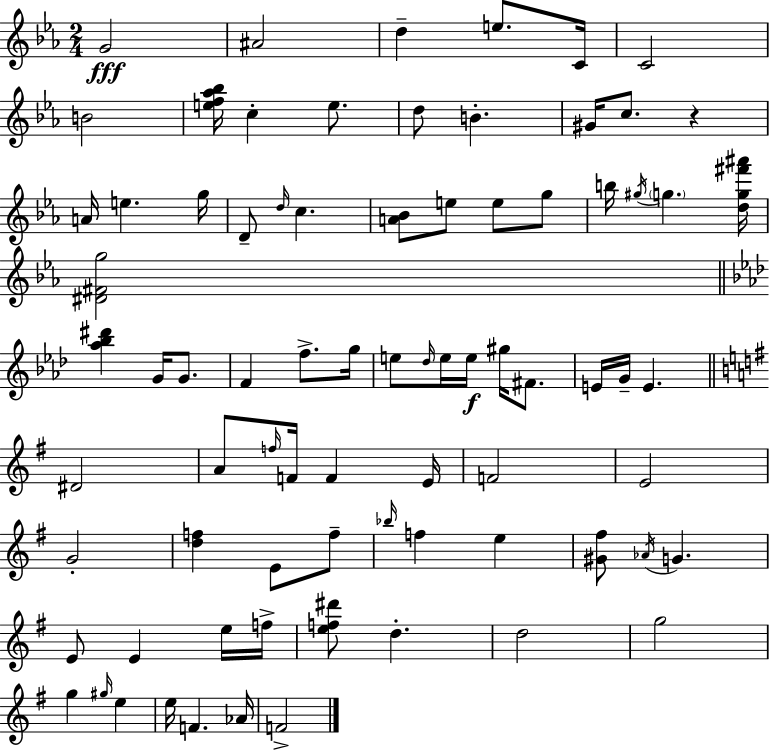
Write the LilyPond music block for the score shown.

{
  \clef treble
  \numericTimeSignature
  \time 2/4
  \key ees \major
  g'2\fff | ais'2 | d''4-- e''8. c'16 | c'2 | \break b'2 | <e'' f'' aes'' bes''>16 c''4-. e''8. | d''8 b'4.-. | gis'16 c''8. r4 | \break a'16 e''4. g''16 | d'8-- \grace { d''16 } c''4. | <a' bes'>8 e''8 e''8 g''8 | b''16 \acciaccatura { gis''16 } \parenthesize g''4. <d'' g'' fis''' ais'''>16 | \break <dis' fis' g''>2 | \bar "||" \break \key aes \major <aes'' bes'' dis'''>4 g'16 g'8. | f'4 f''8.-> g''16 | e''8 \grace { des''16 } e''16 e''16\f gis''16 fis'8. | e'16 g'16-- e'4. | \break \bar "||" \break \key e \minor dis'2 | a'8 \grace { f''16 } f'16 f'4 e'16 | f'2 | e'2 | \break g'2-. | <d'' f''>4 e'8 f''8-- | \grace { bes''16 } f''4 e''4 | <gis' fis''>8 \acciaccatura { aes'16 } g'4. | \break e'8 e'4 e''16 f''16-> | <e'' f'' dis'''>8 d''4.-. | d''2 | g''2 | \break g''4 \grace { gis''16 } e''4 | e''16 f'4. aes'16 | f'2-> | \bar "|."
}